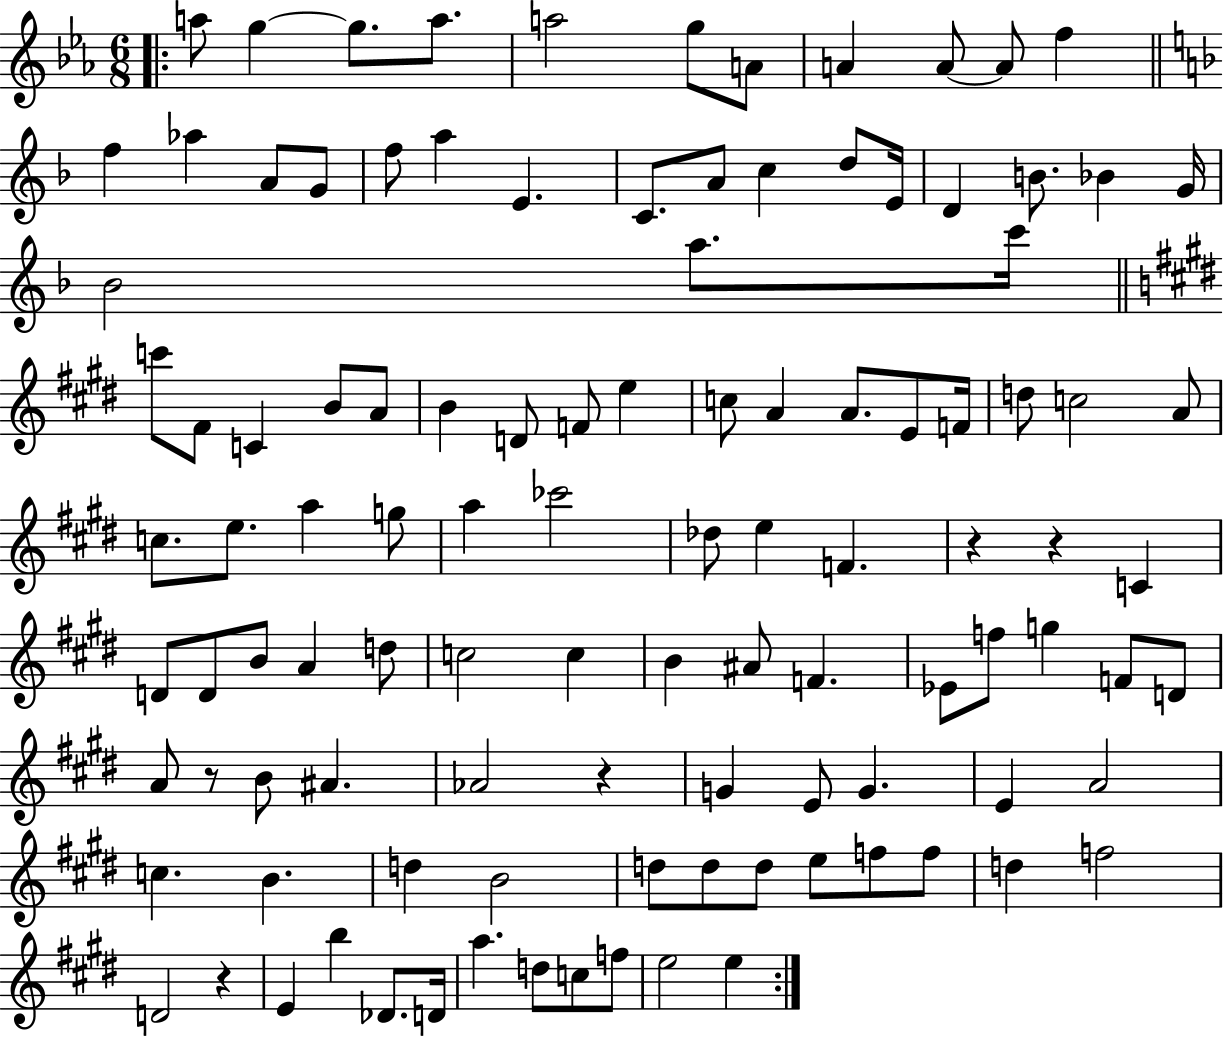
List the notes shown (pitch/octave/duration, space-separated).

A5/e G5/q G5/e. A5/e. A5/h G5/e A4/e A4/q A4/e A4/e F5/q F5/q Ab5/q A4/e G4/e F5/e A5/q E4/q. C4/e. A4/e C5/q D5/e E4/s D4/q B4/e. Bb4/q G4/s Bb4/h A5/e. C6/s C6/e F#4/e C4/q B4/e A4/e B4/q D4/e F4/e E5/q C5/e A4/q A4/e. E4/e F4/s D5/e C5/h A4/e C5/e. E5/e. A5/q G5/e A5/q Cb6/h Db5/e E5/q F4/q. R/q R/q C4/q D4/e D4/e B4/e A4/q D5/e C5/h C5/q B4/q A#4/e F4/q. Eb4/e F5/e G5/q F4/e D4/e A4/e R/e B4/e A#4/q. Ab4/h R/q G4/q E4/e G4/q. E4/q A4/h C5/q. B4/q. D5/q B4/h D5/e D5/e D5/e E5/e F5/e F5/e D5/q F5/h D4/h R/q E4/q B5/q Db4/e. D4/s A5/q. D5/e C5/e F5/e E5/h E5/q